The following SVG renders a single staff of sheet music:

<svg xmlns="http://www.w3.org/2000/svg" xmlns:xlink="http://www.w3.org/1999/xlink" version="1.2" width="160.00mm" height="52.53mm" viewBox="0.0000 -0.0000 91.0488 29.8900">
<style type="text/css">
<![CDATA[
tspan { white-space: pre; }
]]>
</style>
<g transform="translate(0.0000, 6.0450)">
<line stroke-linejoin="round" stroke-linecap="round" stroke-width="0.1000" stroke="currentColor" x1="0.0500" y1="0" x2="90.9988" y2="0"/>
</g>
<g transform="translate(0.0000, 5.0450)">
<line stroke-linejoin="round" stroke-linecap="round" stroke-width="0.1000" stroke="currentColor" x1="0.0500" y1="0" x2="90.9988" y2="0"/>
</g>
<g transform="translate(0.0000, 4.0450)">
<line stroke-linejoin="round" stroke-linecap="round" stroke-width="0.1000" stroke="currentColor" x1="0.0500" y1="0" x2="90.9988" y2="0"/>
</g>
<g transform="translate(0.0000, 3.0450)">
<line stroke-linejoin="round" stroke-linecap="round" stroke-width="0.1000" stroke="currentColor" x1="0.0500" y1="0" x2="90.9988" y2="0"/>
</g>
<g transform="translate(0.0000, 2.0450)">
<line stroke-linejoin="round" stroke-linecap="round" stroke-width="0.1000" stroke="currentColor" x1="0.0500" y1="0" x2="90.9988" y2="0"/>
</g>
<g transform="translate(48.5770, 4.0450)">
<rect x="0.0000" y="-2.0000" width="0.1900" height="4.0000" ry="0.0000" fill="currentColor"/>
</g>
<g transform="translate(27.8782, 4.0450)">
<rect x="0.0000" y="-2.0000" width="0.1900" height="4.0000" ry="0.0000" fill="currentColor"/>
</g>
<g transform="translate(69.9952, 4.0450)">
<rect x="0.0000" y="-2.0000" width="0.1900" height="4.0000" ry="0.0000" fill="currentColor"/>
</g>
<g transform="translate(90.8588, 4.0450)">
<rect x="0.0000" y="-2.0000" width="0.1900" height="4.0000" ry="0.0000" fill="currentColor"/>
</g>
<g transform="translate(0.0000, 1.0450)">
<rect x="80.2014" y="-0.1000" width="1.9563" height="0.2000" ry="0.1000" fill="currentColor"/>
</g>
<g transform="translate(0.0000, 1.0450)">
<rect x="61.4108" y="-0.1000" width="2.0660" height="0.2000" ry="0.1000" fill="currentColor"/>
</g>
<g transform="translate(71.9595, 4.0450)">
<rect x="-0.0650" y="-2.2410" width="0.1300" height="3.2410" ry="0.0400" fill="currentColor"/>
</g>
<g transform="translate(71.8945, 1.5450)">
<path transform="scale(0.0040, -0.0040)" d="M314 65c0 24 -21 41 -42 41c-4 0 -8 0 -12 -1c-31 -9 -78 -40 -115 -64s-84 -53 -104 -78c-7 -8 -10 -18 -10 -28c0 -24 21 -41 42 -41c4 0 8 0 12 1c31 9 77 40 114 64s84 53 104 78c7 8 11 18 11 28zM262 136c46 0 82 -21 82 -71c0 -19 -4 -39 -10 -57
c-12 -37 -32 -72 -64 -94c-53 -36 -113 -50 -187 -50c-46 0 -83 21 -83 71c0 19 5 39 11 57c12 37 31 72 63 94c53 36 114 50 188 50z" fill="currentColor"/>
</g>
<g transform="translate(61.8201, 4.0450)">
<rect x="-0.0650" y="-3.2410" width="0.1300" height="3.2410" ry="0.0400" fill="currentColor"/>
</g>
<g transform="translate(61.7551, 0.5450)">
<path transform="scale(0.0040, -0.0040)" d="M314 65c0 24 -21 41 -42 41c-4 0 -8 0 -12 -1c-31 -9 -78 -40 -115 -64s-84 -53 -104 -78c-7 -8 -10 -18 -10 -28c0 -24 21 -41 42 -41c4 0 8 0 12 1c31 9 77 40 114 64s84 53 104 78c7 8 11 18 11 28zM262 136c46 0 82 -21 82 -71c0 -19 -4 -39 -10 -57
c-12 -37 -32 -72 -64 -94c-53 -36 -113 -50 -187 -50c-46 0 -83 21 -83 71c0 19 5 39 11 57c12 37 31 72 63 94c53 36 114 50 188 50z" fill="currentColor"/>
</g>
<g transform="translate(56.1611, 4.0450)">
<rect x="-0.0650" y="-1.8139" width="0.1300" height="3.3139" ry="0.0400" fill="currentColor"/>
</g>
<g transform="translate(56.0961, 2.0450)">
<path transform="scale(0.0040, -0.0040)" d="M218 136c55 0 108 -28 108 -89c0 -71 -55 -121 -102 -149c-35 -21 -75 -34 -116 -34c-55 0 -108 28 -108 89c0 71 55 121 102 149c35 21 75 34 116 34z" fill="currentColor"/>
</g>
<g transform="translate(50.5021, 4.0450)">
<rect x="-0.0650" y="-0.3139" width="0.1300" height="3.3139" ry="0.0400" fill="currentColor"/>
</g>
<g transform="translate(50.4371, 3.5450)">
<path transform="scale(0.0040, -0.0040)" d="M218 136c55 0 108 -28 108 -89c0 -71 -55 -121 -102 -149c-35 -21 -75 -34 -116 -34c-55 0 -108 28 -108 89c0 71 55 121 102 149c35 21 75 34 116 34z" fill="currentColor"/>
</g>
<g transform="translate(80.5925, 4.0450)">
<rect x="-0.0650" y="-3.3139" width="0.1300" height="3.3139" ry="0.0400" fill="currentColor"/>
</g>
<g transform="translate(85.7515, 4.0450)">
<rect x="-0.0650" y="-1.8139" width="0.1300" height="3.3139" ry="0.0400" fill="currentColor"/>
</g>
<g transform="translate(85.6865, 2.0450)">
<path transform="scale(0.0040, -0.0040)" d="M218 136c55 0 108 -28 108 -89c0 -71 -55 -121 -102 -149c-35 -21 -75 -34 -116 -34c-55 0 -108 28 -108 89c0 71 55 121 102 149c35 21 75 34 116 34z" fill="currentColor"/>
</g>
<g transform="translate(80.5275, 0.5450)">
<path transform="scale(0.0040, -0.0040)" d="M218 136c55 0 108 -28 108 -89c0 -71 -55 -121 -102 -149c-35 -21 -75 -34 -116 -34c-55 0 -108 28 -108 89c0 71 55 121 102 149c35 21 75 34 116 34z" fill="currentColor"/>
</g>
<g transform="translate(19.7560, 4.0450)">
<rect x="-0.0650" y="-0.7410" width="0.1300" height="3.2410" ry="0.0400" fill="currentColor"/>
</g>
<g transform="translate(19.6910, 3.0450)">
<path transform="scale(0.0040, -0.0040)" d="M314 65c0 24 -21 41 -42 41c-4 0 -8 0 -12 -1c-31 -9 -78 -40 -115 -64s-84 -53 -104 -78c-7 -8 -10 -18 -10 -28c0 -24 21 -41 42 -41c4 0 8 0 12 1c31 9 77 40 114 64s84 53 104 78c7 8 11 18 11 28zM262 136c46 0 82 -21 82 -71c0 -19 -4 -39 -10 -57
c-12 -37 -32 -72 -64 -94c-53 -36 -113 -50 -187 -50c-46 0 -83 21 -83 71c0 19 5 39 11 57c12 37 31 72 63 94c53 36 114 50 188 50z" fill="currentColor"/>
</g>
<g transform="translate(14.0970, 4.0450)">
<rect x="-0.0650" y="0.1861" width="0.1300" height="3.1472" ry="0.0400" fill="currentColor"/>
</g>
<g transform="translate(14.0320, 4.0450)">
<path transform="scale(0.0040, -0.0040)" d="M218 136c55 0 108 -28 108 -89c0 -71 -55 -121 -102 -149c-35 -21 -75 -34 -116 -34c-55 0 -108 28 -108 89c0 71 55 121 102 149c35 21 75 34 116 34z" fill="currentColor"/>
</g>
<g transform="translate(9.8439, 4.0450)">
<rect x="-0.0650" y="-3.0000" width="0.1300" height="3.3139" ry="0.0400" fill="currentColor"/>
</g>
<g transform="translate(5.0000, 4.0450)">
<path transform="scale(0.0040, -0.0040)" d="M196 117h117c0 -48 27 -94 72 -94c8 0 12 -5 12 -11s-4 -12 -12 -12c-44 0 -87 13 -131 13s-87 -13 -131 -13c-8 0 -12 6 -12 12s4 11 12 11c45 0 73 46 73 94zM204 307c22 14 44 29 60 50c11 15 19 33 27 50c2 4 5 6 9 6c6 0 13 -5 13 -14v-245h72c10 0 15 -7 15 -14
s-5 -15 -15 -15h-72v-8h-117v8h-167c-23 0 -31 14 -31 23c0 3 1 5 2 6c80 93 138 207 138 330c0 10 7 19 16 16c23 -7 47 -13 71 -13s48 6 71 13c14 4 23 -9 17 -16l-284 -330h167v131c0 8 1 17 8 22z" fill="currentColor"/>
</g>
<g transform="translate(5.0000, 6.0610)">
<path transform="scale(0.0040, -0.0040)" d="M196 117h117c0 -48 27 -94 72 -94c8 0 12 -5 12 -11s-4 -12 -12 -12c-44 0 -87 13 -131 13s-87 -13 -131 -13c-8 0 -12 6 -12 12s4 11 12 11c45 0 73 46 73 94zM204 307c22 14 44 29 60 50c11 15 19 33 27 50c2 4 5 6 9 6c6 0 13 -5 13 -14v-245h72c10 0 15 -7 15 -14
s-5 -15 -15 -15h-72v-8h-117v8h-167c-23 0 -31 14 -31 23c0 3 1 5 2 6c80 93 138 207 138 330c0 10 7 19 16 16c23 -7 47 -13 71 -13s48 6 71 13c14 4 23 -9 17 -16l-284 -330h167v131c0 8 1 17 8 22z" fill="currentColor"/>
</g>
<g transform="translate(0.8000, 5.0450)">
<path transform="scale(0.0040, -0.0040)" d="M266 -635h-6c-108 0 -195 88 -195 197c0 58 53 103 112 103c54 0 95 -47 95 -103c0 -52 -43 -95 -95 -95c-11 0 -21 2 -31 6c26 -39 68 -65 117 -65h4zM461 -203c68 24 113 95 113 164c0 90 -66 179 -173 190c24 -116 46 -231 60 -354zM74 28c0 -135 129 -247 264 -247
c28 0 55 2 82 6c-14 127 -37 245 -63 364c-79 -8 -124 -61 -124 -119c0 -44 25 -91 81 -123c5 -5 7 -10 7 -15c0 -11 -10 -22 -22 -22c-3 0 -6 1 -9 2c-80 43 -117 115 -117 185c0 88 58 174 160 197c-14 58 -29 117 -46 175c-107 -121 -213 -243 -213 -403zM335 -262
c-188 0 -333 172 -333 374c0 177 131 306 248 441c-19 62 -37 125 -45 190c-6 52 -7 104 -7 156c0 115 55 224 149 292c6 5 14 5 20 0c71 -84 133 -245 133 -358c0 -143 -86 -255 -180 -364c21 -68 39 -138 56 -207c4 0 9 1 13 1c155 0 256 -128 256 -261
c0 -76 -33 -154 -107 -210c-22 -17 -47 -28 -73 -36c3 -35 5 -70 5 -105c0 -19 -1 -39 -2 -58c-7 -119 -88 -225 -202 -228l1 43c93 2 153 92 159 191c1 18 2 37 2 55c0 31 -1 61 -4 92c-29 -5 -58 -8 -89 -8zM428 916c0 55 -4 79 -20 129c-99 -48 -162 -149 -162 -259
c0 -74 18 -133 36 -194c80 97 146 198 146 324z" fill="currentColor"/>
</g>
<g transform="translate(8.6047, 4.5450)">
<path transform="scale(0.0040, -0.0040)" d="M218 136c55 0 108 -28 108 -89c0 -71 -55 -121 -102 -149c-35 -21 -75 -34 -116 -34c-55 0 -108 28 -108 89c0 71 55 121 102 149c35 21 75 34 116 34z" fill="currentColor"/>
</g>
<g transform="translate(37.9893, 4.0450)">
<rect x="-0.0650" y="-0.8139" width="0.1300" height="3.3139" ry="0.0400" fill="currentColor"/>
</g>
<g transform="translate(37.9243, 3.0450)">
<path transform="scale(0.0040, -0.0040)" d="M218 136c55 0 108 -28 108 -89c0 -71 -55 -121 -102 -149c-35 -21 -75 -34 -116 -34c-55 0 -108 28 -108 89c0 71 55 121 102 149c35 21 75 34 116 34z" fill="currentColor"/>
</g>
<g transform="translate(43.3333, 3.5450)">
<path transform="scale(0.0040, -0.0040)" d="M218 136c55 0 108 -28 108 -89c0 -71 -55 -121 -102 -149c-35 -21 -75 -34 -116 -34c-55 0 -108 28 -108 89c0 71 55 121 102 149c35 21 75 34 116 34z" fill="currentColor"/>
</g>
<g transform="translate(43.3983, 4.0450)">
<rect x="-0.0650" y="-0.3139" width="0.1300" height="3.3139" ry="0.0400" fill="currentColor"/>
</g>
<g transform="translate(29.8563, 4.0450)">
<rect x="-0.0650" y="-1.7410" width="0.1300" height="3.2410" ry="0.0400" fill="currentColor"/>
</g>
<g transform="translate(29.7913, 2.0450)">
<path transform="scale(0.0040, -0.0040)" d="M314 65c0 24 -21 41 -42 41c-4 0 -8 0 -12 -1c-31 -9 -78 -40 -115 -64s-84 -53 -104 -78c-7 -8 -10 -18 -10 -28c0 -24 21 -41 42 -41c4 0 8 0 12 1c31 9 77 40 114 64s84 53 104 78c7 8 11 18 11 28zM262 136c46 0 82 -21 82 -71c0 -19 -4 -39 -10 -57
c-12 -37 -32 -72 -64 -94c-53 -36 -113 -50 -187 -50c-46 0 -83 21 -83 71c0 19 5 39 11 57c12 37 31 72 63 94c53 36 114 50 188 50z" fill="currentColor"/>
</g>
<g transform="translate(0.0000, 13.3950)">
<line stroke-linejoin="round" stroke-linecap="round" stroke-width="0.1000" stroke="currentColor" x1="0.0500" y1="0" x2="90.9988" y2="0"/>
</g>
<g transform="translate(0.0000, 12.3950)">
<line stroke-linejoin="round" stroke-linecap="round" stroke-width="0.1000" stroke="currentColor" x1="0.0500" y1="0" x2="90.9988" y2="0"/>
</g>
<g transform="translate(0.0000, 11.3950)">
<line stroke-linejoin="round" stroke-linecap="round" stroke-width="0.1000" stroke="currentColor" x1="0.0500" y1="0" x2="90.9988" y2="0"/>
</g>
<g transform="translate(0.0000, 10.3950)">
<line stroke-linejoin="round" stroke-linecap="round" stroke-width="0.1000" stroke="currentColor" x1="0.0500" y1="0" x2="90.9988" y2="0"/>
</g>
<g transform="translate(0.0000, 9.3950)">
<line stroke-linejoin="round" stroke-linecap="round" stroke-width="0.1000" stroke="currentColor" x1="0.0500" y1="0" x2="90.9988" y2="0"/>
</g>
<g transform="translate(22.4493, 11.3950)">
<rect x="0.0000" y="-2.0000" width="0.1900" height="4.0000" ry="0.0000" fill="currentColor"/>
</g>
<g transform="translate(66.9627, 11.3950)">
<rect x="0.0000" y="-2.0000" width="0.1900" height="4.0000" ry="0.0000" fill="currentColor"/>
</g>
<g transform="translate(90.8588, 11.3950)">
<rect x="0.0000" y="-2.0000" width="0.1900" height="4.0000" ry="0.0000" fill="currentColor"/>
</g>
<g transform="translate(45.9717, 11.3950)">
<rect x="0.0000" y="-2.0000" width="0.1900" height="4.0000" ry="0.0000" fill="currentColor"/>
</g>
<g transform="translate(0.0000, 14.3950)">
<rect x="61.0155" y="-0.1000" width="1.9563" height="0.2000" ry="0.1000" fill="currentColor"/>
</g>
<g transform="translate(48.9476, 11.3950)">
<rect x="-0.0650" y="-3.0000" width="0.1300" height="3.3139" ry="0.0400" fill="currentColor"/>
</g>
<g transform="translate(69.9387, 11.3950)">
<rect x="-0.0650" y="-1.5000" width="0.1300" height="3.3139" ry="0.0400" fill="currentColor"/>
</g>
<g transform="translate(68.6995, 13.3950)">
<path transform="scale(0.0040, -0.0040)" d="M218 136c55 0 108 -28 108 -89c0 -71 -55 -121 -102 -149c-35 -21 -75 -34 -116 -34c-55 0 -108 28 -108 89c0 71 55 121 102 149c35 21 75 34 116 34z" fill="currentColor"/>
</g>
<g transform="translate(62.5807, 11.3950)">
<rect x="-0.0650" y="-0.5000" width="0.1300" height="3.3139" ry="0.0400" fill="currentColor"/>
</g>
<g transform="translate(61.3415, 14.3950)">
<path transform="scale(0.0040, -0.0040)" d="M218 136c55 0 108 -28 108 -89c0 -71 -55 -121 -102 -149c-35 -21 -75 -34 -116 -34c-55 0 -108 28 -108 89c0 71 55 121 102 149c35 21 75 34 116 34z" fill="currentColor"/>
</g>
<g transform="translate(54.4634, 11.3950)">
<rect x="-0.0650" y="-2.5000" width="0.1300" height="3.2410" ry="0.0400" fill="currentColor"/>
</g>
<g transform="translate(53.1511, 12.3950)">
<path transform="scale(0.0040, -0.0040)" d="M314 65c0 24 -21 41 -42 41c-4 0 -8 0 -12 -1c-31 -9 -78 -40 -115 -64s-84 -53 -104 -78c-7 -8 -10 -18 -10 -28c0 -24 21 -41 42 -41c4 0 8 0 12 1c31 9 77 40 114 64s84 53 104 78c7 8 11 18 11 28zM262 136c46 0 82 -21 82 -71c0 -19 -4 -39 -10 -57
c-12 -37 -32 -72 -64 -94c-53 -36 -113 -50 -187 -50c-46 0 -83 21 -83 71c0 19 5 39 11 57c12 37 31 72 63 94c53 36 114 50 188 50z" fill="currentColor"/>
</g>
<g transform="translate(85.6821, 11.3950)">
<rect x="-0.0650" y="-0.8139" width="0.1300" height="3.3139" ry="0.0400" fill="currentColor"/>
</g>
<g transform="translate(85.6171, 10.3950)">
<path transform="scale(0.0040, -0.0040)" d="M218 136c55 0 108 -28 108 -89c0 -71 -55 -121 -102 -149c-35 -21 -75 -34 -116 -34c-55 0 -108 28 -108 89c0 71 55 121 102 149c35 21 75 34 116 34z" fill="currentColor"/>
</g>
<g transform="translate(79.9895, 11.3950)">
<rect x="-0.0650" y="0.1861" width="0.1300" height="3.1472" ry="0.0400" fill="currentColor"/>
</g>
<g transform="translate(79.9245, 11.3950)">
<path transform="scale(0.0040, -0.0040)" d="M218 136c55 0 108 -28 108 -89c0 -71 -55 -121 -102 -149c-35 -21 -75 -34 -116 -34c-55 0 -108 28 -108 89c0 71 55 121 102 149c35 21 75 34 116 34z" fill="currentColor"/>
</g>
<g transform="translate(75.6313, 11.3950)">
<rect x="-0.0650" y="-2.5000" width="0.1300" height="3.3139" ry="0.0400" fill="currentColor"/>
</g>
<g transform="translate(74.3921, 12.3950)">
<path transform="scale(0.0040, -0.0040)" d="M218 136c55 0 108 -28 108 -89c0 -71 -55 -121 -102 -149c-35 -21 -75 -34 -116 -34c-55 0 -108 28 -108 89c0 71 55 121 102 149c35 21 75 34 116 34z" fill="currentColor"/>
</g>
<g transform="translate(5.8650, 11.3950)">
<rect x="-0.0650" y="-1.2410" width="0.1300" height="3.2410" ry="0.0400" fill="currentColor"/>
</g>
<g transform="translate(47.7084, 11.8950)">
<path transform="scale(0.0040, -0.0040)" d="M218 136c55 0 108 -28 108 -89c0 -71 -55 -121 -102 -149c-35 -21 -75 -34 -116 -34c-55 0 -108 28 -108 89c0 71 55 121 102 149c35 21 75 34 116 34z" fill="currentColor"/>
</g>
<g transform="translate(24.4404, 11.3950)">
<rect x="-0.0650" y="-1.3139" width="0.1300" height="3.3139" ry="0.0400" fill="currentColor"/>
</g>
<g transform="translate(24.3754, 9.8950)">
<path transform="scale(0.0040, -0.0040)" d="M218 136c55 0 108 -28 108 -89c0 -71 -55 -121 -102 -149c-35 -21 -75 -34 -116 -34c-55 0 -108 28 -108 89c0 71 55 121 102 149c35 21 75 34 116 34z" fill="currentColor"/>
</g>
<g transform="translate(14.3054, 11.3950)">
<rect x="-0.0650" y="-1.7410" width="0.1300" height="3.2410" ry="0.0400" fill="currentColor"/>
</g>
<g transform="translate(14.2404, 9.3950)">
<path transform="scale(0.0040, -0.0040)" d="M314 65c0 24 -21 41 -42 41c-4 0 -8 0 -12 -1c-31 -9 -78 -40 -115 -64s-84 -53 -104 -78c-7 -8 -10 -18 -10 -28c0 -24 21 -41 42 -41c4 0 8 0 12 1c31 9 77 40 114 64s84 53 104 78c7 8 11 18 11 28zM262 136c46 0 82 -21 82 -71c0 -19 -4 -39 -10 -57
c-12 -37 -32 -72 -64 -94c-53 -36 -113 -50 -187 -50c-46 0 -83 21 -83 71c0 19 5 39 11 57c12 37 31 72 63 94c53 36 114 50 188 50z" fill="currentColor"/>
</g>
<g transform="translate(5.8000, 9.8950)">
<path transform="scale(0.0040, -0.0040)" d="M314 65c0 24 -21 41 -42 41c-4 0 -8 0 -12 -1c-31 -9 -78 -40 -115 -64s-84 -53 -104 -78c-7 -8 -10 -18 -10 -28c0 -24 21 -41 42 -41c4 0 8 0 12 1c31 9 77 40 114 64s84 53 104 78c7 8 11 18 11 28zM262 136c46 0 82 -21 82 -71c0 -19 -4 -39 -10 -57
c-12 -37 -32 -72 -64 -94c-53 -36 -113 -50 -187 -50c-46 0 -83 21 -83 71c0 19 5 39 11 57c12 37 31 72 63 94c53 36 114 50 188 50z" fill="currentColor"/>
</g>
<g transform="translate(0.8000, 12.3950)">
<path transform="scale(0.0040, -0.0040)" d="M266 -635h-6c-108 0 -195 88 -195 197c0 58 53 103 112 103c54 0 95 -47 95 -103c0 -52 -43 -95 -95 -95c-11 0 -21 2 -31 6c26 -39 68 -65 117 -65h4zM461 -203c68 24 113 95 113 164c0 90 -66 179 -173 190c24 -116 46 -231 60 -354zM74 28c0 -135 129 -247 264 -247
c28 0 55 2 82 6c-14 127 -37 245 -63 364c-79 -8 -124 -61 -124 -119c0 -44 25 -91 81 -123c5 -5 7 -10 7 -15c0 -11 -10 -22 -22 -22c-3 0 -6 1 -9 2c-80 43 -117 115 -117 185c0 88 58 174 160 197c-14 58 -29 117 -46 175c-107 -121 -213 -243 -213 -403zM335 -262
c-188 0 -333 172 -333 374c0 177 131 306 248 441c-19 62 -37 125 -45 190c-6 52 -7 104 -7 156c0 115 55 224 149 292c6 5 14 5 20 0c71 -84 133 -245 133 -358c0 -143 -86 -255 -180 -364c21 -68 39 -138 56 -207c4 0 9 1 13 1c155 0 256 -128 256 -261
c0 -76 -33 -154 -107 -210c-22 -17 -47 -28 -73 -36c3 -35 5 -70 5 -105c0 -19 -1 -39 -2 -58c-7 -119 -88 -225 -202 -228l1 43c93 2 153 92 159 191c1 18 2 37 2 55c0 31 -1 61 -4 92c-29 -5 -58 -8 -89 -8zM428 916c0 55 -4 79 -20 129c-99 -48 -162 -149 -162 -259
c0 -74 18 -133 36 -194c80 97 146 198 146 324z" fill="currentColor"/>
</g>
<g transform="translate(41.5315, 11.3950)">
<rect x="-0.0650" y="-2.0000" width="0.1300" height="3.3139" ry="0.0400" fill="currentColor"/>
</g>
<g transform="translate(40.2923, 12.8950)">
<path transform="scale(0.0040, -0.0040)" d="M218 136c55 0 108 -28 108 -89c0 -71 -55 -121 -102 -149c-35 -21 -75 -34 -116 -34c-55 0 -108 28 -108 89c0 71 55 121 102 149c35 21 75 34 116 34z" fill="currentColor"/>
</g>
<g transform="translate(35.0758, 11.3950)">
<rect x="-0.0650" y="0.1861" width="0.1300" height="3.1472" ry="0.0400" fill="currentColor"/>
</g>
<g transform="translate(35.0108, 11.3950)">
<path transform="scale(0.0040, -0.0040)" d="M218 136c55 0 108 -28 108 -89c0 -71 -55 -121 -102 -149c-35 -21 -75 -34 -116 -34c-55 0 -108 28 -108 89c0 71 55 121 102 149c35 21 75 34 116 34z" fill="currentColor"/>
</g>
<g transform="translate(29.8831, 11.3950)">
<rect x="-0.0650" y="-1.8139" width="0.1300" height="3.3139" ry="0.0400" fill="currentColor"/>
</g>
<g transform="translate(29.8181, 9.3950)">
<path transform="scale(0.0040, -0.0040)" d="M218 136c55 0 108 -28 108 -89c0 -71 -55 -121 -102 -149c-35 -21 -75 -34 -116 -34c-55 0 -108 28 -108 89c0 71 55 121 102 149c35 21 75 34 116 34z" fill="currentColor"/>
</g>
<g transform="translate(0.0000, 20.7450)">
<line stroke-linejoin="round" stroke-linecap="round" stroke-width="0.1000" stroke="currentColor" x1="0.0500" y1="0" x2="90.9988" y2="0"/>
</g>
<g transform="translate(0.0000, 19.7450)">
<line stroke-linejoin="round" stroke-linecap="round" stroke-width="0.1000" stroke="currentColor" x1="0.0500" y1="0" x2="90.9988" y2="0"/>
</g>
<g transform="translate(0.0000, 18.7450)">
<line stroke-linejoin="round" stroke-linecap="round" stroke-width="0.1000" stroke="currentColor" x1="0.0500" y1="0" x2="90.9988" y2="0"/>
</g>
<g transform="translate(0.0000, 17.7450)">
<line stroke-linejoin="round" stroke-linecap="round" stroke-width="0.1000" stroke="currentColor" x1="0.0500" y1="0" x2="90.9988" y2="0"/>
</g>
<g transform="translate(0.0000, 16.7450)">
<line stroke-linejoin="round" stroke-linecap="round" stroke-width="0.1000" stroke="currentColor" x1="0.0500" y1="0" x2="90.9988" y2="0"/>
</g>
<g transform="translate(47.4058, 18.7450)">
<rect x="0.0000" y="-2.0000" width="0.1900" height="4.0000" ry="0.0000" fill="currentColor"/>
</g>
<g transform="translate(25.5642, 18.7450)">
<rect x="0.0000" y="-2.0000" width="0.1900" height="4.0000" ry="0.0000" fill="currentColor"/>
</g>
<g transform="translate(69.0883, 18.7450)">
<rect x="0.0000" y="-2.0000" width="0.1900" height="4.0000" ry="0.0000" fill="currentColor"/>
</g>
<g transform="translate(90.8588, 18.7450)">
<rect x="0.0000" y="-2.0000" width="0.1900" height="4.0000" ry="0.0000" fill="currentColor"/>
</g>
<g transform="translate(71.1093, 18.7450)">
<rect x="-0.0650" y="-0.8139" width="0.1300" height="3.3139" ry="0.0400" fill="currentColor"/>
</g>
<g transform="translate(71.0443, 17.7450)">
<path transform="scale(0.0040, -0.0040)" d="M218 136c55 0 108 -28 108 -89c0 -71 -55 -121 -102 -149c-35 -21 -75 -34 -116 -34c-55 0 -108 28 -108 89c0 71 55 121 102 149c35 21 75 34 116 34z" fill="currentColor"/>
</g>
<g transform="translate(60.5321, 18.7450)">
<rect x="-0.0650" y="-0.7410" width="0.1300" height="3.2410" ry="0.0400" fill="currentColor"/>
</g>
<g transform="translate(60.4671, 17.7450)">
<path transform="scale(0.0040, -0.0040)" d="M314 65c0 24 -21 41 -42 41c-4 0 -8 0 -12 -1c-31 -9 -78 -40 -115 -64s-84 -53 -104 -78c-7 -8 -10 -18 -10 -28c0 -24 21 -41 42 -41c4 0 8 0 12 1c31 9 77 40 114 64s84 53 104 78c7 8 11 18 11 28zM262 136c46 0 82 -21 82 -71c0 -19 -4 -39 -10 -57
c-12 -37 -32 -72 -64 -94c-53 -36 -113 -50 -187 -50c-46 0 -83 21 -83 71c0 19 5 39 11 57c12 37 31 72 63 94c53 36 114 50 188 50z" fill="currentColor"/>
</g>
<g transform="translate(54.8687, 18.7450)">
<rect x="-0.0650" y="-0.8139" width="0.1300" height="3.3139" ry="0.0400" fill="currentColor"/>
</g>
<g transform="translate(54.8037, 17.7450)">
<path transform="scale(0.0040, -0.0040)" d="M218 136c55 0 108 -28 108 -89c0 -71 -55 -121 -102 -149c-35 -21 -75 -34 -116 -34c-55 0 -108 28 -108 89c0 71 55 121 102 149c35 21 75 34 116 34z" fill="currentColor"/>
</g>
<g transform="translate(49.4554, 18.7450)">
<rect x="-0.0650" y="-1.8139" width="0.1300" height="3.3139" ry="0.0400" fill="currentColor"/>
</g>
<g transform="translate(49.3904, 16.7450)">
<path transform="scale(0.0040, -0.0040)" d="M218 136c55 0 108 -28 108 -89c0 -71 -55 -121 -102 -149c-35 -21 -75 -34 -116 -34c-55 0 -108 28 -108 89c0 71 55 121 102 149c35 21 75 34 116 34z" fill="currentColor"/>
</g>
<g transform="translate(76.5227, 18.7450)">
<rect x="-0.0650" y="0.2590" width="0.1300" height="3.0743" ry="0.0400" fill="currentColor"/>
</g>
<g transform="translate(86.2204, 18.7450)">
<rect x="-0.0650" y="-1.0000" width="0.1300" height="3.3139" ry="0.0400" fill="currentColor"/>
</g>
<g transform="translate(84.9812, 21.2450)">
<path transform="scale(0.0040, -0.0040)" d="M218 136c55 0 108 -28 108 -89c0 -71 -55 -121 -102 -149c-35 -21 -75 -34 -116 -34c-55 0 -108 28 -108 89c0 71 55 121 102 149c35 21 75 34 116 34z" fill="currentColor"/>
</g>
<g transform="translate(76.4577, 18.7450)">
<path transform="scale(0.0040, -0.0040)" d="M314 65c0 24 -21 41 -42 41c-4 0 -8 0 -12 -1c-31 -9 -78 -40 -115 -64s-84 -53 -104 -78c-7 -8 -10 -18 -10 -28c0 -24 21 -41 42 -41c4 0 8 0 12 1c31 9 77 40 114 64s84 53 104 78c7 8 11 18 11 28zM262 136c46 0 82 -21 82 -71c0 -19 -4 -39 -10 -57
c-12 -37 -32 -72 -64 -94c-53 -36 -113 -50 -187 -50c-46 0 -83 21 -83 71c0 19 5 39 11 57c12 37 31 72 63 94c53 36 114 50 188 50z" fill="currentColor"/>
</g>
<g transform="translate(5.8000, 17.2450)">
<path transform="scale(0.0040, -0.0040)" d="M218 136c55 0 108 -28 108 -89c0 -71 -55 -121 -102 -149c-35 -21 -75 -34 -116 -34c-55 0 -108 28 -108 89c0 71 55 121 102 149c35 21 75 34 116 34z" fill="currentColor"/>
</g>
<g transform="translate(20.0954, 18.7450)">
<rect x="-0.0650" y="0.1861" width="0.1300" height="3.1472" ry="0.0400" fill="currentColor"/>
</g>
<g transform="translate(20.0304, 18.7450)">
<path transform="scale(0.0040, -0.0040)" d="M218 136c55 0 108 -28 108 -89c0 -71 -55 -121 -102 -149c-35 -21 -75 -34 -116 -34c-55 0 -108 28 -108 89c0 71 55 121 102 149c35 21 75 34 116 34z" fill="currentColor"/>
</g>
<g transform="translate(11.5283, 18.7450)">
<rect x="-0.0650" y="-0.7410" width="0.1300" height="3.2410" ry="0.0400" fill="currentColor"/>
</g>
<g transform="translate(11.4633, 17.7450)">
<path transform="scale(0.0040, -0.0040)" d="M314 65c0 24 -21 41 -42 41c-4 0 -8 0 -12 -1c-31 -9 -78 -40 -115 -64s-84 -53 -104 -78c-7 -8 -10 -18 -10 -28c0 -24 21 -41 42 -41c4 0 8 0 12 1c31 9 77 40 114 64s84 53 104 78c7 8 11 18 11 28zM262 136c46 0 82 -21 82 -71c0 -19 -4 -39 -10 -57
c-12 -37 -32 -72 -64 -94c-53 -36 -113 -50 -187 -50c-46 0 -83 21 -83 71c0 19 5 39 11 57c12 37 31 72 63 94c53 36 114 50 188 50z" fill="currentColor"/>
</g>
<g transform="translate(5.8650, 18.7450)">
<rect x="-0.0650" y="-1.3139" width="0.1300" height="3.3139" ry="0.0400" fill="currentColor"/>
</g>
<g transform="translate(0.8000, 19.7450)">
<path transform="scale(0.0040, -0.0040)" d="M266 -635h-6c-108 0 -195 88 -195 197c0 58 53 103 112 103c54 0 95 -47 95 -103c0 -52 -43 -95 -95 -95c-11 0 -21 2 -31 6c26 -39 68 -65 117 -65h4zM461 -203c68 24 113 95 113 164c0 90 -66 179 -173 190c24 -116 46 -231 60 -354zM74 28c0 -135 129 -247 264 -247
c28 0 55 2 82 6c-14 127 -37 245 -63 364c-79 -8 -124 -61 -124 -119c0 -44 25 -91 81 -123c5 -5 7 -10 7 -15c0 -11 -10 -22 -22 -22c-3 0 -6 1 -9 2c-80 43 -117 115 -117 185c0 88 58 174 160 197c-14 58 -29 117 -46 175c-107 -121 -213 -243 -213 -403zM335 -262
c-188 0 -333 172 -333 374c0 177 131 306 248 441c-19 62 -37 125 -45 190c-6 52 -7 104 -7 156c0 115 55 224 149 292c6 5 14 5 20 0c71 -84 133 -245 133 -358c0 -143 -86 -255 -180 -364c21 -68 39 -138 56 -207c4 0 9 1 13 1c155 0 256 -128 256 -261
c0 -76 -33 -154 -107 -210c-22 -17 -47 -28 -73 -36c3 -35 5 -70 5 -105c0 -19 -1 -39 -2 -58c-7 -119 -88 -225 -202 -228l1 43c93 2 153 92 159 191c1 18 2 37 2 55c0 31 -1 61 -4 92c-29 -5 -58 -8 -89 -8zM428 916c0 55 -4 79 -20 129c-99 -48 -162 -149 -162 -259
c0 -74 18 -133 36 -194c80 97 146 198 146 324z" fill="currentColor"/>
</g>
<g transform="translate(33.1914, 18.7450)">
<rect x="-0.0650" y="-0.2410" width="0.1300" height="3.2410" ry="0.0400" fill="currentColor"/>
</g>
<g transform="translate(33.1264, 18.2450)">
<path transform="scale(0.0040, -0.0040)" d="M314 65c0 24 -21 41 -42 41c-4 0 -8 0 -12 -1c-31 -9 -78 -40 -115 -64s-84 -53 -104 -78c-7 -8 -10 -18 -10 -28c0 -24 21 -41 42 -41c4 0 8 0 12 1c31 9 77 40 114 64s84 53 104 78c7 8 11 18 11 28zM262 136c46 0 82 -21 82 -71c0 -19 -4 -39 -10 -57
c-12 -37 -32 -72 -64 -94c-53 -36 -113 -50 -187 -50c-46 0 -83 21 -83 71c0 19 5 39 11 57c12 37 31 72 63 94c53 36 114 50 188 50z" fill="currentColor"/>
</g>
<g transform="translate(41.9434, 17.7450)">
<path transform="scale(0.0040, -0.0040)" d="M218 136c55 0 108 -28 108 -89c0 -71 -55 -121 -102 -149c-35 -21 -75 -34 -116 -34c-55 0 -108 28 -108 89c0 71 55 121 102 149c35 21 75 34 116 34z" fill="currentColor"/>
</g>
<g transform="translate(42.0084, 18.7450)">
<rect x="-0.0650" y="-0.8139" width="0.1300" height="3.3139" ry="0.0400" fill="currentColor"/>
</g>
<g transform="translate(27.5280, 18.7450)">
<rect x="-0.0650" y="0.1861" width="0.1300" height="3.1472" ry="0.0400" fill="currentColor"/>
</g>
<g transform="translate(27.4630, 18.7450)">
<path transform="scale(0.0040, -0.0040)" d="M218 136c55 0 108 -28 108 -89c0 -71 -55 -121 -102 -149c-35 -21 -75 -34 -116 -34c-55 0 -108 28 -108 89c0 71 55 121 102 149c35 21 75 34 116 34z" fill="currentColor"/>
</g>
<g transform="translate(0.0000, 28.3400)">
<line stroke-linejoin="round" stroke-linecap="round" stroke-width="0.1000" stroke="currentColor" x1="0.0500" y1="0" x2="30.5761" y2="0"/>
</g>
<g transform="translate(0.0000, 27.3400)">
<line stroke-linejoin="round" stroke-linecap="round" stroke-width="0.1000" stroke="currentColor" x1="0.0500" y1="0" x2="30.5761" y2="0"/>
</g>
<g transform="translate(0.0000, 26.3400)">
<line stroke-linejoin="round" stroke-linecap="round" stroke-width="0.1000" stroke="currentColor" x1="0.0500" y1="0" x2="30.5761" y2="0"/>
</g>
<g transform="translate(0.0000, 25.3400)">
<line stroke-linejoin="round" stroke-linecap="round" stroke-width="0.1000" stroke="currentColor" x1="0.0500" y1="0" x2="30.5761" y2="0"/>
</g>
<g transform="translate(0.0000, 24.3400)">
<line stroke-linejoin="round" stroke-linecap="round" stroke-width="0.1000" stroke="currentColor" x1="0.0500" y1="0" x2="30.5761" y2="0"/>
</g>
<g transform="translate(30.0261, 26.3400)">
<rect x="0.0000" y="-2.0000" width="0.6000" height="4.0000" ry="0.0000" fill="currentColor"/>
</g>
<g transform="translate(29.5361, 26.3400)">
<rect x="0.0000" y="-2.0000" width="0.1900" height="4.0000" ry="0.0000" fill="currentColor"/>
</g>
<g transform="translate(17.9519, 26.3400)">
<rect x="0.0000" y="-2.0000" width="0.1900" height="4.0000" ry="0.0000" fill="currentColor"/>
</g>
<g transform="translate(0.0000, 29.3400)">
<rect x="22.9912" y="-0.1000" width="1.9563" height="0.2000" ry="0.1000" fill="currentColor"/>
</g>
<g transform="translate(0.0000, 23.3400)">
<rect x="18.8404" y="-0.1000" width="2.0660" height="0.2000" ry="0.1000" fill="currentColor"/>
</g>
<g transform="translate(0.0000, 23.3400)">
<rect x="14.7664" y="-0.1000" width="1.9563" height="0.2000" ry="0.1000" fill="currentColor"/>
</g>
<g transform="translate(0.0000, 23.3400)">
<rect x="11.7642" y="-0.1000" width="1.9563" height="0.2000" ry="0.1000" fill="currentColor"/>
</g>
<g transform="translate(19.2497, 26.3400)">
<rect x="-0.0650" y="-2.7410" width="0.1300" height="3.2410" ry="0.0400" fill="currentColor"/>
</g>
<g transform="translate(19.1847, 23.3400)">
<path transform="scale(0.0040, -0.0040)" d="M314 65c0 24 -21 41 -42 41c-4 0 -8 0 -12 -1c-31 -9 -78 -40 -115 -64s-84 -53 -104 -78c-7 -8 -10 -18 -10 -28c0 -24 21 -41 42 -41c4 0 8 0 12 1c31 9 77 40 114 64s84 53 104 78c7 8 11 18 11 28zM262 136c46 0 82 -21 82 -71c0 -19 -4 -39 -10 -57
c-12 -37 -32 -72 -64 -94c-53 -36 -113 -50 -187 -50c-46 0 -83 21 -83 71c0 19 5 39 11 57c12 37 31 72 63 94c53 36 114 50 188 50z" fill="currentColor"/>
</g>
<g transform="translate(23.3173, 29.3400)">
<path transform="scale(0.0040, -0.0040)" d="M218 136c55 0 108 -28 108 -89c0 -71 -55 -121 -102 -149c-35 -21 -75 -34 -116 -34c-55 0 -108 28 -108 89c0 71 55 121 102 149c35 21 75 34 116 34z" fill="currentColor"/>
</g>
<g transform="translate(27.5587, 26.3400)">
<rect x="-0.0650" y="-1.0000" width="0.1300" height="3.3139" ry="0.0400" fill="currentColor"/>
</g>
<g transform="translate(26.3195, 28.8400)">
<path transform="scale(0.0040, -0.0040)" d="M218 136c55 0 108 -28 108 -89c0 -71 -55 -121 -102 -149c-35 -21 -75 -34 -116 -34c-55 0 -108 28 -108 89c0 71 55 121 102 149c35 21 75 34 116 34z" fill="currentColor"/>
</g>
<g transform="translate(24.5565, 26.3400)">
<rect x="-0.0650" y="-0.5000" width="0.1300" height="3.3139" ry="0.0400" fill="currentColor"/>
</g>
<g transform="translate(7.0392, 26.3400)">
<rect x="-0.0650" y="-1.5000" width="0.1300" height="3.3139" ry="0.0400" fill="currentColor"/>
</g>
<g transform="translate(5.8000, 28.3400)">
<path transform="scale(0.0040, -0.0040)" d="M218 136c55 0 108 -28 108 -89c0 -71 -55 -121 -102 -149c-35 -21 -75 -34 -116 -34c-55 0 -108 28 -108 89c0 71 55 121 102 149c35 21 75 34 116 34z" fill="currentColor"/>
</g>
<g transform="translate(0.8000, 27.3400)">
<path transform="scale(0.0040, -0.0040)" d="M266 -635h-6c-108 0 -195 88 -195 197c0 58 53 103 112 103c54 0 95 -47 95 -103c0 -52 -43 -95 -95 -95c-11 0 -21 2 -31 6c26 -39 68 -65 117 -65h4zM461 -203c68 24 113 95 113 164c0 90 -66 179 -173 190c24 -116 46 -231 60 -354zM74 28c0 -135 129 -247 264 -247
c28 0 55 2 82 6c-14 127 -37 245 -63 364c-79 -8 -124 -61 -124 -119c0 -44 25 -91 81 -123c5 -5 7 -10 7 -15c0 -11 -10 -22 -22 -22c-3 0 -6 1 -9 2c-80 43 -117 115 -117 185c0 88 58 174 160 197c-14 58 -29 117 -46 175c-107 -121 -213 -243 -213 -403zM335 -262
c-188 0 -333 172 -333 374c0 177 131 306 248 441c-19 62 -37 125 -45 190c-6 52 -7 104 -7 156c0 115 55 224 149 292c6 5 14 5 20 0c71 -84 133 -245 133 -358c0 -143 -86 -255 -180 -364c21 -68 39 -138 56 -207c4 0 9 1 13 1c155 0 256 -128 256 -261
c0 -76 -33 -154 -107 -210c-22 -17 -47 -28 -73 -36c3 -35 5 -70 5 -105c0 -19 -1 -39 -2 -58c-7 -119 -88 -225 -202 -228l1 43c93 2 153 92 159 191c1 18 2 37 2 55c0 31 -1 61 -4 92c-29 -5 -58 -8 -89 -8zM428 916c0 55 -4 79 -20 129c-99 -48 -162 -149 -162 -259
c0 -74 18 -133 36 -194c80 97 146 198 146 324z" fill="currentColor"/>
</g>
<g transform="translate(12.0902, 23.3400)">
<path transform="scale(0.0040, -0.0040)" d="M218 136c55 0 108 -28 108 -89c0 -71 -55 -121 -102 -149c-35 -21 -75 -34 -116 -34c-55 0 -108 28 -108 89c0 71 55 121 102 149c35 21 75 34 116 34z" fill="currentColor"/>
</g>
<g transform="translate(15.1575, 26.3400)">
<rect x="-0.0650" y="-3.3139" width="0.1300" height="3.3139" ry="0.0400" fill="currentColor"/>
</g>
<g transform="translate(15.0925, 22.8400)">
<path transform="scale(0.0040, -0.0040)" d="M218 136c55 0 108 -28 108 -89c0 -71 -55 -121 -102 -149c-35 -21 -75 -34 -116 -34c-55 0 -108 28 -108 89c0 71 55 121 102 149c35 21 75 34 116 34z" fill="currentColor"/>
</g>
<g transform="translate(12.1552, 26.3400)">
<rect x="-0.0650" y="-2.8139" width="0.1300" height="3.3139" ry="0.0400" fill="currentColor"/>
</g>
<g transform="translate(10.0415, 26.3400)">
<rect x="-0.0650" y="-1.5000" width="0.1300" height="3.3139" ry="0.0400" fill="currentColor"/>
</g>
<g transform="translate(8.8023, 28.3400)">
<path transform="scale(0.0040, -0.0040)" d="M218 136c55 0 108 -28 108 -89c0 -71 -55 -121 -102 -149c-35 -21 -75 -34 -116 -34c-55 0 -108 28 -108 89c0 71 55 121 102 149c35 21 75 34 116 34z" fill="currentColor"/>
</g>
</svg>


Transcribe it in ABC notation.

X:1
T:
M:4/4
L:1/8
K:C
A2 B2 d4 | f4 d2 c2 | c2 f2 b4 | g4 b2 f2 |
e4 f4 | e2 f2 B2 F2 | A2 G4 C2 | E2 G2 B2 d2 |
e2 d4 B2 | B2 c4 d2 | f2 d2 d4 | d2 B4 D2 |
E2 E2 a2 b2 | a4 C2 D2 |]